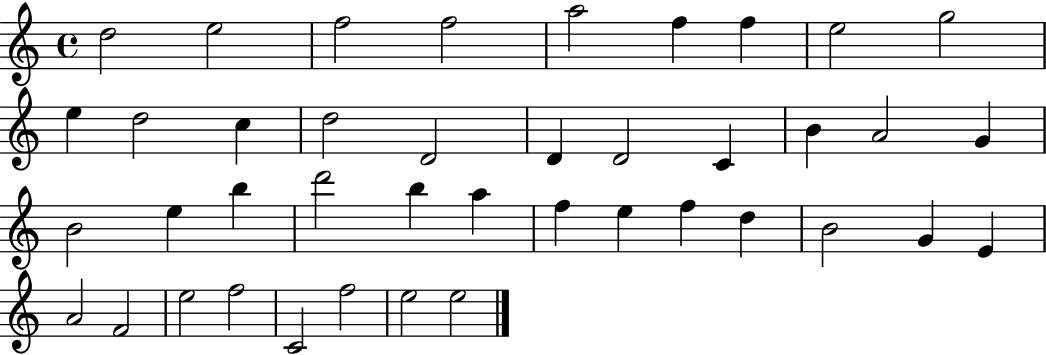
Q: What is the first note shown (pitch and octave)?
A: D5